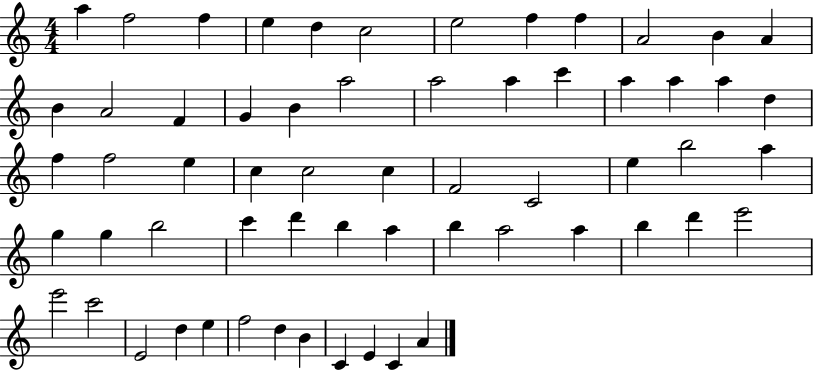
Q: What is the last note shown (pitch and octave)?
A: A4